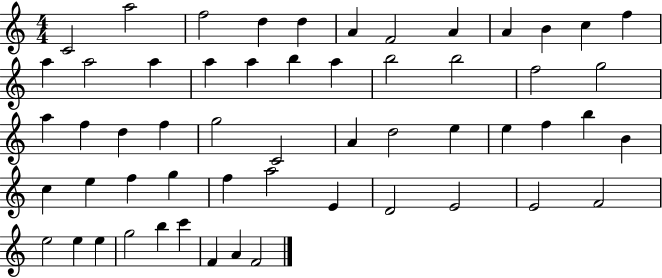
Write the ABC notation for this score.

X:1
T:
M:4/4
L:1/8
K:C
C4 a4 | f4 d2 d2 | A2 F4 A2 | A2 B2 c2 f2 |
a2 a4 a2 | a2 a2 b2 a2 | b4 b4 | f4 g4 |
a2 f2 d2 f2 | g4 C4 | A2 d4 e2 | e2 f2 b2 B2 |
c2 e2 f2 g2 | f2 a4 E2 | D4 E4 | E4 F4 |
e4 e2 e2 | g4 b2 c'2 | F2 A2 F4 |]